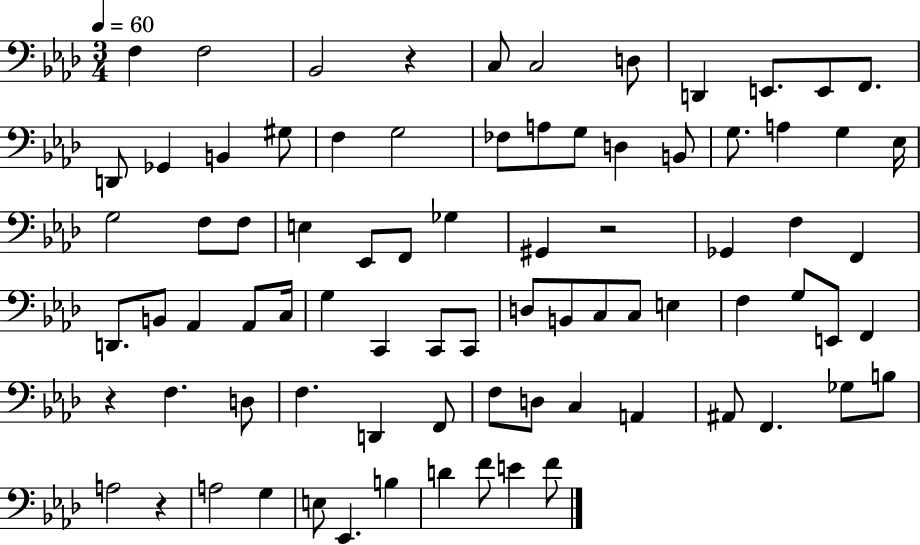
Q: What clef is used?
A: bass